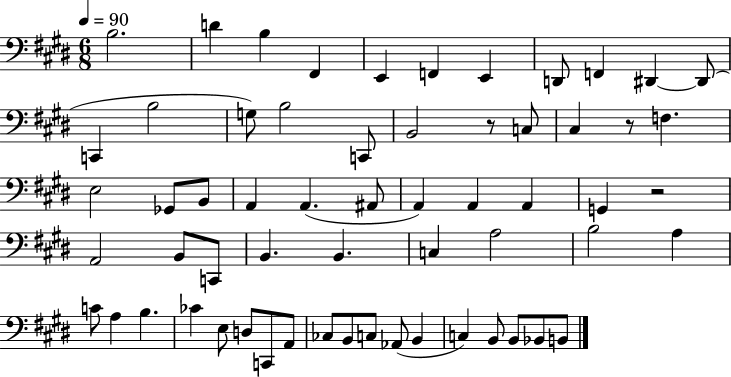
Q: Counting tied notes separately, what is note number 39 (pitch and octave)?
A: A3